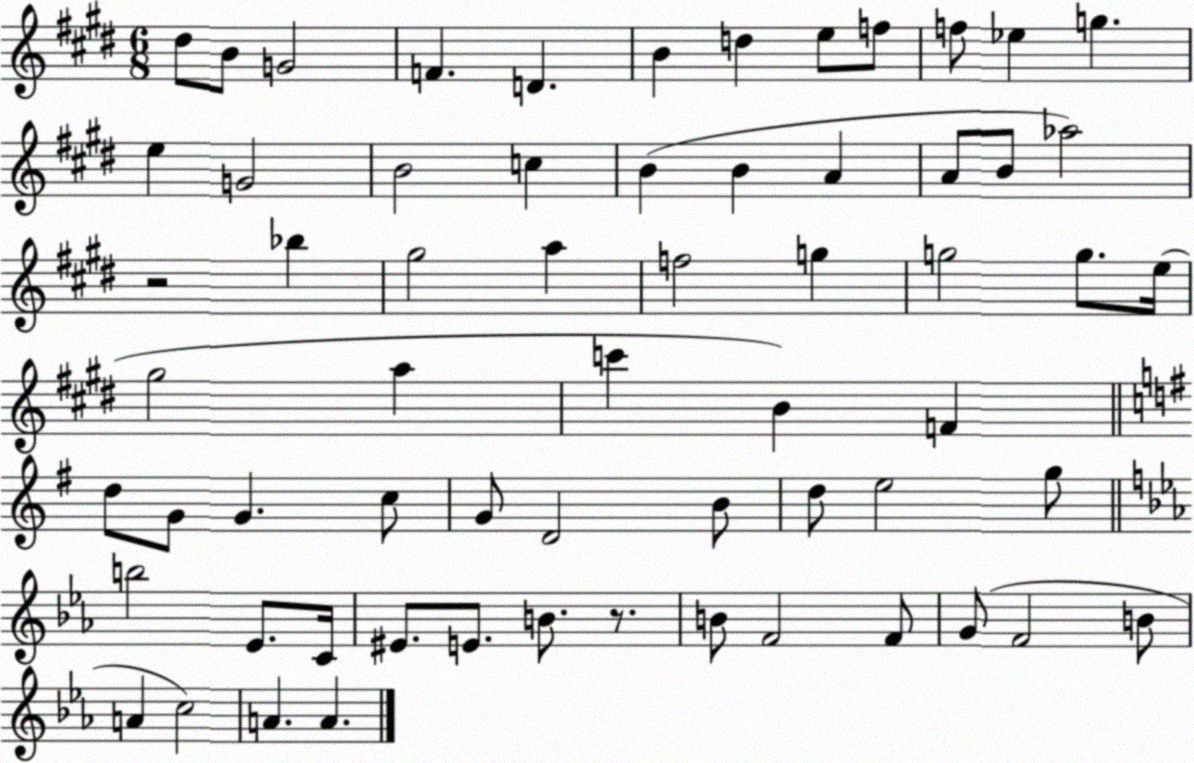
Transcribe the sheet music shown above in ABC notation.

X:1
T:
M:6/8
L:1/8
K:E
d B =G4 | =F3 =D3 | B2 =d2 e =f | =f _e2 =g3 |
e2 =G4 | B4 =c2 | (B2 B2 A2 | A B _a4) |
z4 _b2 | g4 a2 | =f4 =g2 | =g4 =g3/2 (e/2 |
g4 a2 | =c'2 B2) =F2 ||
K:Em
d G G3 c | G D4 B | d e4 g ||
K:Cm
=b4 E3/2 C/2 | ^E3/2 =E3/2 =B3/2 z3/2 | =B F4 F | (G F4 =B |
=A2 c4) | =A3 =A3 |]